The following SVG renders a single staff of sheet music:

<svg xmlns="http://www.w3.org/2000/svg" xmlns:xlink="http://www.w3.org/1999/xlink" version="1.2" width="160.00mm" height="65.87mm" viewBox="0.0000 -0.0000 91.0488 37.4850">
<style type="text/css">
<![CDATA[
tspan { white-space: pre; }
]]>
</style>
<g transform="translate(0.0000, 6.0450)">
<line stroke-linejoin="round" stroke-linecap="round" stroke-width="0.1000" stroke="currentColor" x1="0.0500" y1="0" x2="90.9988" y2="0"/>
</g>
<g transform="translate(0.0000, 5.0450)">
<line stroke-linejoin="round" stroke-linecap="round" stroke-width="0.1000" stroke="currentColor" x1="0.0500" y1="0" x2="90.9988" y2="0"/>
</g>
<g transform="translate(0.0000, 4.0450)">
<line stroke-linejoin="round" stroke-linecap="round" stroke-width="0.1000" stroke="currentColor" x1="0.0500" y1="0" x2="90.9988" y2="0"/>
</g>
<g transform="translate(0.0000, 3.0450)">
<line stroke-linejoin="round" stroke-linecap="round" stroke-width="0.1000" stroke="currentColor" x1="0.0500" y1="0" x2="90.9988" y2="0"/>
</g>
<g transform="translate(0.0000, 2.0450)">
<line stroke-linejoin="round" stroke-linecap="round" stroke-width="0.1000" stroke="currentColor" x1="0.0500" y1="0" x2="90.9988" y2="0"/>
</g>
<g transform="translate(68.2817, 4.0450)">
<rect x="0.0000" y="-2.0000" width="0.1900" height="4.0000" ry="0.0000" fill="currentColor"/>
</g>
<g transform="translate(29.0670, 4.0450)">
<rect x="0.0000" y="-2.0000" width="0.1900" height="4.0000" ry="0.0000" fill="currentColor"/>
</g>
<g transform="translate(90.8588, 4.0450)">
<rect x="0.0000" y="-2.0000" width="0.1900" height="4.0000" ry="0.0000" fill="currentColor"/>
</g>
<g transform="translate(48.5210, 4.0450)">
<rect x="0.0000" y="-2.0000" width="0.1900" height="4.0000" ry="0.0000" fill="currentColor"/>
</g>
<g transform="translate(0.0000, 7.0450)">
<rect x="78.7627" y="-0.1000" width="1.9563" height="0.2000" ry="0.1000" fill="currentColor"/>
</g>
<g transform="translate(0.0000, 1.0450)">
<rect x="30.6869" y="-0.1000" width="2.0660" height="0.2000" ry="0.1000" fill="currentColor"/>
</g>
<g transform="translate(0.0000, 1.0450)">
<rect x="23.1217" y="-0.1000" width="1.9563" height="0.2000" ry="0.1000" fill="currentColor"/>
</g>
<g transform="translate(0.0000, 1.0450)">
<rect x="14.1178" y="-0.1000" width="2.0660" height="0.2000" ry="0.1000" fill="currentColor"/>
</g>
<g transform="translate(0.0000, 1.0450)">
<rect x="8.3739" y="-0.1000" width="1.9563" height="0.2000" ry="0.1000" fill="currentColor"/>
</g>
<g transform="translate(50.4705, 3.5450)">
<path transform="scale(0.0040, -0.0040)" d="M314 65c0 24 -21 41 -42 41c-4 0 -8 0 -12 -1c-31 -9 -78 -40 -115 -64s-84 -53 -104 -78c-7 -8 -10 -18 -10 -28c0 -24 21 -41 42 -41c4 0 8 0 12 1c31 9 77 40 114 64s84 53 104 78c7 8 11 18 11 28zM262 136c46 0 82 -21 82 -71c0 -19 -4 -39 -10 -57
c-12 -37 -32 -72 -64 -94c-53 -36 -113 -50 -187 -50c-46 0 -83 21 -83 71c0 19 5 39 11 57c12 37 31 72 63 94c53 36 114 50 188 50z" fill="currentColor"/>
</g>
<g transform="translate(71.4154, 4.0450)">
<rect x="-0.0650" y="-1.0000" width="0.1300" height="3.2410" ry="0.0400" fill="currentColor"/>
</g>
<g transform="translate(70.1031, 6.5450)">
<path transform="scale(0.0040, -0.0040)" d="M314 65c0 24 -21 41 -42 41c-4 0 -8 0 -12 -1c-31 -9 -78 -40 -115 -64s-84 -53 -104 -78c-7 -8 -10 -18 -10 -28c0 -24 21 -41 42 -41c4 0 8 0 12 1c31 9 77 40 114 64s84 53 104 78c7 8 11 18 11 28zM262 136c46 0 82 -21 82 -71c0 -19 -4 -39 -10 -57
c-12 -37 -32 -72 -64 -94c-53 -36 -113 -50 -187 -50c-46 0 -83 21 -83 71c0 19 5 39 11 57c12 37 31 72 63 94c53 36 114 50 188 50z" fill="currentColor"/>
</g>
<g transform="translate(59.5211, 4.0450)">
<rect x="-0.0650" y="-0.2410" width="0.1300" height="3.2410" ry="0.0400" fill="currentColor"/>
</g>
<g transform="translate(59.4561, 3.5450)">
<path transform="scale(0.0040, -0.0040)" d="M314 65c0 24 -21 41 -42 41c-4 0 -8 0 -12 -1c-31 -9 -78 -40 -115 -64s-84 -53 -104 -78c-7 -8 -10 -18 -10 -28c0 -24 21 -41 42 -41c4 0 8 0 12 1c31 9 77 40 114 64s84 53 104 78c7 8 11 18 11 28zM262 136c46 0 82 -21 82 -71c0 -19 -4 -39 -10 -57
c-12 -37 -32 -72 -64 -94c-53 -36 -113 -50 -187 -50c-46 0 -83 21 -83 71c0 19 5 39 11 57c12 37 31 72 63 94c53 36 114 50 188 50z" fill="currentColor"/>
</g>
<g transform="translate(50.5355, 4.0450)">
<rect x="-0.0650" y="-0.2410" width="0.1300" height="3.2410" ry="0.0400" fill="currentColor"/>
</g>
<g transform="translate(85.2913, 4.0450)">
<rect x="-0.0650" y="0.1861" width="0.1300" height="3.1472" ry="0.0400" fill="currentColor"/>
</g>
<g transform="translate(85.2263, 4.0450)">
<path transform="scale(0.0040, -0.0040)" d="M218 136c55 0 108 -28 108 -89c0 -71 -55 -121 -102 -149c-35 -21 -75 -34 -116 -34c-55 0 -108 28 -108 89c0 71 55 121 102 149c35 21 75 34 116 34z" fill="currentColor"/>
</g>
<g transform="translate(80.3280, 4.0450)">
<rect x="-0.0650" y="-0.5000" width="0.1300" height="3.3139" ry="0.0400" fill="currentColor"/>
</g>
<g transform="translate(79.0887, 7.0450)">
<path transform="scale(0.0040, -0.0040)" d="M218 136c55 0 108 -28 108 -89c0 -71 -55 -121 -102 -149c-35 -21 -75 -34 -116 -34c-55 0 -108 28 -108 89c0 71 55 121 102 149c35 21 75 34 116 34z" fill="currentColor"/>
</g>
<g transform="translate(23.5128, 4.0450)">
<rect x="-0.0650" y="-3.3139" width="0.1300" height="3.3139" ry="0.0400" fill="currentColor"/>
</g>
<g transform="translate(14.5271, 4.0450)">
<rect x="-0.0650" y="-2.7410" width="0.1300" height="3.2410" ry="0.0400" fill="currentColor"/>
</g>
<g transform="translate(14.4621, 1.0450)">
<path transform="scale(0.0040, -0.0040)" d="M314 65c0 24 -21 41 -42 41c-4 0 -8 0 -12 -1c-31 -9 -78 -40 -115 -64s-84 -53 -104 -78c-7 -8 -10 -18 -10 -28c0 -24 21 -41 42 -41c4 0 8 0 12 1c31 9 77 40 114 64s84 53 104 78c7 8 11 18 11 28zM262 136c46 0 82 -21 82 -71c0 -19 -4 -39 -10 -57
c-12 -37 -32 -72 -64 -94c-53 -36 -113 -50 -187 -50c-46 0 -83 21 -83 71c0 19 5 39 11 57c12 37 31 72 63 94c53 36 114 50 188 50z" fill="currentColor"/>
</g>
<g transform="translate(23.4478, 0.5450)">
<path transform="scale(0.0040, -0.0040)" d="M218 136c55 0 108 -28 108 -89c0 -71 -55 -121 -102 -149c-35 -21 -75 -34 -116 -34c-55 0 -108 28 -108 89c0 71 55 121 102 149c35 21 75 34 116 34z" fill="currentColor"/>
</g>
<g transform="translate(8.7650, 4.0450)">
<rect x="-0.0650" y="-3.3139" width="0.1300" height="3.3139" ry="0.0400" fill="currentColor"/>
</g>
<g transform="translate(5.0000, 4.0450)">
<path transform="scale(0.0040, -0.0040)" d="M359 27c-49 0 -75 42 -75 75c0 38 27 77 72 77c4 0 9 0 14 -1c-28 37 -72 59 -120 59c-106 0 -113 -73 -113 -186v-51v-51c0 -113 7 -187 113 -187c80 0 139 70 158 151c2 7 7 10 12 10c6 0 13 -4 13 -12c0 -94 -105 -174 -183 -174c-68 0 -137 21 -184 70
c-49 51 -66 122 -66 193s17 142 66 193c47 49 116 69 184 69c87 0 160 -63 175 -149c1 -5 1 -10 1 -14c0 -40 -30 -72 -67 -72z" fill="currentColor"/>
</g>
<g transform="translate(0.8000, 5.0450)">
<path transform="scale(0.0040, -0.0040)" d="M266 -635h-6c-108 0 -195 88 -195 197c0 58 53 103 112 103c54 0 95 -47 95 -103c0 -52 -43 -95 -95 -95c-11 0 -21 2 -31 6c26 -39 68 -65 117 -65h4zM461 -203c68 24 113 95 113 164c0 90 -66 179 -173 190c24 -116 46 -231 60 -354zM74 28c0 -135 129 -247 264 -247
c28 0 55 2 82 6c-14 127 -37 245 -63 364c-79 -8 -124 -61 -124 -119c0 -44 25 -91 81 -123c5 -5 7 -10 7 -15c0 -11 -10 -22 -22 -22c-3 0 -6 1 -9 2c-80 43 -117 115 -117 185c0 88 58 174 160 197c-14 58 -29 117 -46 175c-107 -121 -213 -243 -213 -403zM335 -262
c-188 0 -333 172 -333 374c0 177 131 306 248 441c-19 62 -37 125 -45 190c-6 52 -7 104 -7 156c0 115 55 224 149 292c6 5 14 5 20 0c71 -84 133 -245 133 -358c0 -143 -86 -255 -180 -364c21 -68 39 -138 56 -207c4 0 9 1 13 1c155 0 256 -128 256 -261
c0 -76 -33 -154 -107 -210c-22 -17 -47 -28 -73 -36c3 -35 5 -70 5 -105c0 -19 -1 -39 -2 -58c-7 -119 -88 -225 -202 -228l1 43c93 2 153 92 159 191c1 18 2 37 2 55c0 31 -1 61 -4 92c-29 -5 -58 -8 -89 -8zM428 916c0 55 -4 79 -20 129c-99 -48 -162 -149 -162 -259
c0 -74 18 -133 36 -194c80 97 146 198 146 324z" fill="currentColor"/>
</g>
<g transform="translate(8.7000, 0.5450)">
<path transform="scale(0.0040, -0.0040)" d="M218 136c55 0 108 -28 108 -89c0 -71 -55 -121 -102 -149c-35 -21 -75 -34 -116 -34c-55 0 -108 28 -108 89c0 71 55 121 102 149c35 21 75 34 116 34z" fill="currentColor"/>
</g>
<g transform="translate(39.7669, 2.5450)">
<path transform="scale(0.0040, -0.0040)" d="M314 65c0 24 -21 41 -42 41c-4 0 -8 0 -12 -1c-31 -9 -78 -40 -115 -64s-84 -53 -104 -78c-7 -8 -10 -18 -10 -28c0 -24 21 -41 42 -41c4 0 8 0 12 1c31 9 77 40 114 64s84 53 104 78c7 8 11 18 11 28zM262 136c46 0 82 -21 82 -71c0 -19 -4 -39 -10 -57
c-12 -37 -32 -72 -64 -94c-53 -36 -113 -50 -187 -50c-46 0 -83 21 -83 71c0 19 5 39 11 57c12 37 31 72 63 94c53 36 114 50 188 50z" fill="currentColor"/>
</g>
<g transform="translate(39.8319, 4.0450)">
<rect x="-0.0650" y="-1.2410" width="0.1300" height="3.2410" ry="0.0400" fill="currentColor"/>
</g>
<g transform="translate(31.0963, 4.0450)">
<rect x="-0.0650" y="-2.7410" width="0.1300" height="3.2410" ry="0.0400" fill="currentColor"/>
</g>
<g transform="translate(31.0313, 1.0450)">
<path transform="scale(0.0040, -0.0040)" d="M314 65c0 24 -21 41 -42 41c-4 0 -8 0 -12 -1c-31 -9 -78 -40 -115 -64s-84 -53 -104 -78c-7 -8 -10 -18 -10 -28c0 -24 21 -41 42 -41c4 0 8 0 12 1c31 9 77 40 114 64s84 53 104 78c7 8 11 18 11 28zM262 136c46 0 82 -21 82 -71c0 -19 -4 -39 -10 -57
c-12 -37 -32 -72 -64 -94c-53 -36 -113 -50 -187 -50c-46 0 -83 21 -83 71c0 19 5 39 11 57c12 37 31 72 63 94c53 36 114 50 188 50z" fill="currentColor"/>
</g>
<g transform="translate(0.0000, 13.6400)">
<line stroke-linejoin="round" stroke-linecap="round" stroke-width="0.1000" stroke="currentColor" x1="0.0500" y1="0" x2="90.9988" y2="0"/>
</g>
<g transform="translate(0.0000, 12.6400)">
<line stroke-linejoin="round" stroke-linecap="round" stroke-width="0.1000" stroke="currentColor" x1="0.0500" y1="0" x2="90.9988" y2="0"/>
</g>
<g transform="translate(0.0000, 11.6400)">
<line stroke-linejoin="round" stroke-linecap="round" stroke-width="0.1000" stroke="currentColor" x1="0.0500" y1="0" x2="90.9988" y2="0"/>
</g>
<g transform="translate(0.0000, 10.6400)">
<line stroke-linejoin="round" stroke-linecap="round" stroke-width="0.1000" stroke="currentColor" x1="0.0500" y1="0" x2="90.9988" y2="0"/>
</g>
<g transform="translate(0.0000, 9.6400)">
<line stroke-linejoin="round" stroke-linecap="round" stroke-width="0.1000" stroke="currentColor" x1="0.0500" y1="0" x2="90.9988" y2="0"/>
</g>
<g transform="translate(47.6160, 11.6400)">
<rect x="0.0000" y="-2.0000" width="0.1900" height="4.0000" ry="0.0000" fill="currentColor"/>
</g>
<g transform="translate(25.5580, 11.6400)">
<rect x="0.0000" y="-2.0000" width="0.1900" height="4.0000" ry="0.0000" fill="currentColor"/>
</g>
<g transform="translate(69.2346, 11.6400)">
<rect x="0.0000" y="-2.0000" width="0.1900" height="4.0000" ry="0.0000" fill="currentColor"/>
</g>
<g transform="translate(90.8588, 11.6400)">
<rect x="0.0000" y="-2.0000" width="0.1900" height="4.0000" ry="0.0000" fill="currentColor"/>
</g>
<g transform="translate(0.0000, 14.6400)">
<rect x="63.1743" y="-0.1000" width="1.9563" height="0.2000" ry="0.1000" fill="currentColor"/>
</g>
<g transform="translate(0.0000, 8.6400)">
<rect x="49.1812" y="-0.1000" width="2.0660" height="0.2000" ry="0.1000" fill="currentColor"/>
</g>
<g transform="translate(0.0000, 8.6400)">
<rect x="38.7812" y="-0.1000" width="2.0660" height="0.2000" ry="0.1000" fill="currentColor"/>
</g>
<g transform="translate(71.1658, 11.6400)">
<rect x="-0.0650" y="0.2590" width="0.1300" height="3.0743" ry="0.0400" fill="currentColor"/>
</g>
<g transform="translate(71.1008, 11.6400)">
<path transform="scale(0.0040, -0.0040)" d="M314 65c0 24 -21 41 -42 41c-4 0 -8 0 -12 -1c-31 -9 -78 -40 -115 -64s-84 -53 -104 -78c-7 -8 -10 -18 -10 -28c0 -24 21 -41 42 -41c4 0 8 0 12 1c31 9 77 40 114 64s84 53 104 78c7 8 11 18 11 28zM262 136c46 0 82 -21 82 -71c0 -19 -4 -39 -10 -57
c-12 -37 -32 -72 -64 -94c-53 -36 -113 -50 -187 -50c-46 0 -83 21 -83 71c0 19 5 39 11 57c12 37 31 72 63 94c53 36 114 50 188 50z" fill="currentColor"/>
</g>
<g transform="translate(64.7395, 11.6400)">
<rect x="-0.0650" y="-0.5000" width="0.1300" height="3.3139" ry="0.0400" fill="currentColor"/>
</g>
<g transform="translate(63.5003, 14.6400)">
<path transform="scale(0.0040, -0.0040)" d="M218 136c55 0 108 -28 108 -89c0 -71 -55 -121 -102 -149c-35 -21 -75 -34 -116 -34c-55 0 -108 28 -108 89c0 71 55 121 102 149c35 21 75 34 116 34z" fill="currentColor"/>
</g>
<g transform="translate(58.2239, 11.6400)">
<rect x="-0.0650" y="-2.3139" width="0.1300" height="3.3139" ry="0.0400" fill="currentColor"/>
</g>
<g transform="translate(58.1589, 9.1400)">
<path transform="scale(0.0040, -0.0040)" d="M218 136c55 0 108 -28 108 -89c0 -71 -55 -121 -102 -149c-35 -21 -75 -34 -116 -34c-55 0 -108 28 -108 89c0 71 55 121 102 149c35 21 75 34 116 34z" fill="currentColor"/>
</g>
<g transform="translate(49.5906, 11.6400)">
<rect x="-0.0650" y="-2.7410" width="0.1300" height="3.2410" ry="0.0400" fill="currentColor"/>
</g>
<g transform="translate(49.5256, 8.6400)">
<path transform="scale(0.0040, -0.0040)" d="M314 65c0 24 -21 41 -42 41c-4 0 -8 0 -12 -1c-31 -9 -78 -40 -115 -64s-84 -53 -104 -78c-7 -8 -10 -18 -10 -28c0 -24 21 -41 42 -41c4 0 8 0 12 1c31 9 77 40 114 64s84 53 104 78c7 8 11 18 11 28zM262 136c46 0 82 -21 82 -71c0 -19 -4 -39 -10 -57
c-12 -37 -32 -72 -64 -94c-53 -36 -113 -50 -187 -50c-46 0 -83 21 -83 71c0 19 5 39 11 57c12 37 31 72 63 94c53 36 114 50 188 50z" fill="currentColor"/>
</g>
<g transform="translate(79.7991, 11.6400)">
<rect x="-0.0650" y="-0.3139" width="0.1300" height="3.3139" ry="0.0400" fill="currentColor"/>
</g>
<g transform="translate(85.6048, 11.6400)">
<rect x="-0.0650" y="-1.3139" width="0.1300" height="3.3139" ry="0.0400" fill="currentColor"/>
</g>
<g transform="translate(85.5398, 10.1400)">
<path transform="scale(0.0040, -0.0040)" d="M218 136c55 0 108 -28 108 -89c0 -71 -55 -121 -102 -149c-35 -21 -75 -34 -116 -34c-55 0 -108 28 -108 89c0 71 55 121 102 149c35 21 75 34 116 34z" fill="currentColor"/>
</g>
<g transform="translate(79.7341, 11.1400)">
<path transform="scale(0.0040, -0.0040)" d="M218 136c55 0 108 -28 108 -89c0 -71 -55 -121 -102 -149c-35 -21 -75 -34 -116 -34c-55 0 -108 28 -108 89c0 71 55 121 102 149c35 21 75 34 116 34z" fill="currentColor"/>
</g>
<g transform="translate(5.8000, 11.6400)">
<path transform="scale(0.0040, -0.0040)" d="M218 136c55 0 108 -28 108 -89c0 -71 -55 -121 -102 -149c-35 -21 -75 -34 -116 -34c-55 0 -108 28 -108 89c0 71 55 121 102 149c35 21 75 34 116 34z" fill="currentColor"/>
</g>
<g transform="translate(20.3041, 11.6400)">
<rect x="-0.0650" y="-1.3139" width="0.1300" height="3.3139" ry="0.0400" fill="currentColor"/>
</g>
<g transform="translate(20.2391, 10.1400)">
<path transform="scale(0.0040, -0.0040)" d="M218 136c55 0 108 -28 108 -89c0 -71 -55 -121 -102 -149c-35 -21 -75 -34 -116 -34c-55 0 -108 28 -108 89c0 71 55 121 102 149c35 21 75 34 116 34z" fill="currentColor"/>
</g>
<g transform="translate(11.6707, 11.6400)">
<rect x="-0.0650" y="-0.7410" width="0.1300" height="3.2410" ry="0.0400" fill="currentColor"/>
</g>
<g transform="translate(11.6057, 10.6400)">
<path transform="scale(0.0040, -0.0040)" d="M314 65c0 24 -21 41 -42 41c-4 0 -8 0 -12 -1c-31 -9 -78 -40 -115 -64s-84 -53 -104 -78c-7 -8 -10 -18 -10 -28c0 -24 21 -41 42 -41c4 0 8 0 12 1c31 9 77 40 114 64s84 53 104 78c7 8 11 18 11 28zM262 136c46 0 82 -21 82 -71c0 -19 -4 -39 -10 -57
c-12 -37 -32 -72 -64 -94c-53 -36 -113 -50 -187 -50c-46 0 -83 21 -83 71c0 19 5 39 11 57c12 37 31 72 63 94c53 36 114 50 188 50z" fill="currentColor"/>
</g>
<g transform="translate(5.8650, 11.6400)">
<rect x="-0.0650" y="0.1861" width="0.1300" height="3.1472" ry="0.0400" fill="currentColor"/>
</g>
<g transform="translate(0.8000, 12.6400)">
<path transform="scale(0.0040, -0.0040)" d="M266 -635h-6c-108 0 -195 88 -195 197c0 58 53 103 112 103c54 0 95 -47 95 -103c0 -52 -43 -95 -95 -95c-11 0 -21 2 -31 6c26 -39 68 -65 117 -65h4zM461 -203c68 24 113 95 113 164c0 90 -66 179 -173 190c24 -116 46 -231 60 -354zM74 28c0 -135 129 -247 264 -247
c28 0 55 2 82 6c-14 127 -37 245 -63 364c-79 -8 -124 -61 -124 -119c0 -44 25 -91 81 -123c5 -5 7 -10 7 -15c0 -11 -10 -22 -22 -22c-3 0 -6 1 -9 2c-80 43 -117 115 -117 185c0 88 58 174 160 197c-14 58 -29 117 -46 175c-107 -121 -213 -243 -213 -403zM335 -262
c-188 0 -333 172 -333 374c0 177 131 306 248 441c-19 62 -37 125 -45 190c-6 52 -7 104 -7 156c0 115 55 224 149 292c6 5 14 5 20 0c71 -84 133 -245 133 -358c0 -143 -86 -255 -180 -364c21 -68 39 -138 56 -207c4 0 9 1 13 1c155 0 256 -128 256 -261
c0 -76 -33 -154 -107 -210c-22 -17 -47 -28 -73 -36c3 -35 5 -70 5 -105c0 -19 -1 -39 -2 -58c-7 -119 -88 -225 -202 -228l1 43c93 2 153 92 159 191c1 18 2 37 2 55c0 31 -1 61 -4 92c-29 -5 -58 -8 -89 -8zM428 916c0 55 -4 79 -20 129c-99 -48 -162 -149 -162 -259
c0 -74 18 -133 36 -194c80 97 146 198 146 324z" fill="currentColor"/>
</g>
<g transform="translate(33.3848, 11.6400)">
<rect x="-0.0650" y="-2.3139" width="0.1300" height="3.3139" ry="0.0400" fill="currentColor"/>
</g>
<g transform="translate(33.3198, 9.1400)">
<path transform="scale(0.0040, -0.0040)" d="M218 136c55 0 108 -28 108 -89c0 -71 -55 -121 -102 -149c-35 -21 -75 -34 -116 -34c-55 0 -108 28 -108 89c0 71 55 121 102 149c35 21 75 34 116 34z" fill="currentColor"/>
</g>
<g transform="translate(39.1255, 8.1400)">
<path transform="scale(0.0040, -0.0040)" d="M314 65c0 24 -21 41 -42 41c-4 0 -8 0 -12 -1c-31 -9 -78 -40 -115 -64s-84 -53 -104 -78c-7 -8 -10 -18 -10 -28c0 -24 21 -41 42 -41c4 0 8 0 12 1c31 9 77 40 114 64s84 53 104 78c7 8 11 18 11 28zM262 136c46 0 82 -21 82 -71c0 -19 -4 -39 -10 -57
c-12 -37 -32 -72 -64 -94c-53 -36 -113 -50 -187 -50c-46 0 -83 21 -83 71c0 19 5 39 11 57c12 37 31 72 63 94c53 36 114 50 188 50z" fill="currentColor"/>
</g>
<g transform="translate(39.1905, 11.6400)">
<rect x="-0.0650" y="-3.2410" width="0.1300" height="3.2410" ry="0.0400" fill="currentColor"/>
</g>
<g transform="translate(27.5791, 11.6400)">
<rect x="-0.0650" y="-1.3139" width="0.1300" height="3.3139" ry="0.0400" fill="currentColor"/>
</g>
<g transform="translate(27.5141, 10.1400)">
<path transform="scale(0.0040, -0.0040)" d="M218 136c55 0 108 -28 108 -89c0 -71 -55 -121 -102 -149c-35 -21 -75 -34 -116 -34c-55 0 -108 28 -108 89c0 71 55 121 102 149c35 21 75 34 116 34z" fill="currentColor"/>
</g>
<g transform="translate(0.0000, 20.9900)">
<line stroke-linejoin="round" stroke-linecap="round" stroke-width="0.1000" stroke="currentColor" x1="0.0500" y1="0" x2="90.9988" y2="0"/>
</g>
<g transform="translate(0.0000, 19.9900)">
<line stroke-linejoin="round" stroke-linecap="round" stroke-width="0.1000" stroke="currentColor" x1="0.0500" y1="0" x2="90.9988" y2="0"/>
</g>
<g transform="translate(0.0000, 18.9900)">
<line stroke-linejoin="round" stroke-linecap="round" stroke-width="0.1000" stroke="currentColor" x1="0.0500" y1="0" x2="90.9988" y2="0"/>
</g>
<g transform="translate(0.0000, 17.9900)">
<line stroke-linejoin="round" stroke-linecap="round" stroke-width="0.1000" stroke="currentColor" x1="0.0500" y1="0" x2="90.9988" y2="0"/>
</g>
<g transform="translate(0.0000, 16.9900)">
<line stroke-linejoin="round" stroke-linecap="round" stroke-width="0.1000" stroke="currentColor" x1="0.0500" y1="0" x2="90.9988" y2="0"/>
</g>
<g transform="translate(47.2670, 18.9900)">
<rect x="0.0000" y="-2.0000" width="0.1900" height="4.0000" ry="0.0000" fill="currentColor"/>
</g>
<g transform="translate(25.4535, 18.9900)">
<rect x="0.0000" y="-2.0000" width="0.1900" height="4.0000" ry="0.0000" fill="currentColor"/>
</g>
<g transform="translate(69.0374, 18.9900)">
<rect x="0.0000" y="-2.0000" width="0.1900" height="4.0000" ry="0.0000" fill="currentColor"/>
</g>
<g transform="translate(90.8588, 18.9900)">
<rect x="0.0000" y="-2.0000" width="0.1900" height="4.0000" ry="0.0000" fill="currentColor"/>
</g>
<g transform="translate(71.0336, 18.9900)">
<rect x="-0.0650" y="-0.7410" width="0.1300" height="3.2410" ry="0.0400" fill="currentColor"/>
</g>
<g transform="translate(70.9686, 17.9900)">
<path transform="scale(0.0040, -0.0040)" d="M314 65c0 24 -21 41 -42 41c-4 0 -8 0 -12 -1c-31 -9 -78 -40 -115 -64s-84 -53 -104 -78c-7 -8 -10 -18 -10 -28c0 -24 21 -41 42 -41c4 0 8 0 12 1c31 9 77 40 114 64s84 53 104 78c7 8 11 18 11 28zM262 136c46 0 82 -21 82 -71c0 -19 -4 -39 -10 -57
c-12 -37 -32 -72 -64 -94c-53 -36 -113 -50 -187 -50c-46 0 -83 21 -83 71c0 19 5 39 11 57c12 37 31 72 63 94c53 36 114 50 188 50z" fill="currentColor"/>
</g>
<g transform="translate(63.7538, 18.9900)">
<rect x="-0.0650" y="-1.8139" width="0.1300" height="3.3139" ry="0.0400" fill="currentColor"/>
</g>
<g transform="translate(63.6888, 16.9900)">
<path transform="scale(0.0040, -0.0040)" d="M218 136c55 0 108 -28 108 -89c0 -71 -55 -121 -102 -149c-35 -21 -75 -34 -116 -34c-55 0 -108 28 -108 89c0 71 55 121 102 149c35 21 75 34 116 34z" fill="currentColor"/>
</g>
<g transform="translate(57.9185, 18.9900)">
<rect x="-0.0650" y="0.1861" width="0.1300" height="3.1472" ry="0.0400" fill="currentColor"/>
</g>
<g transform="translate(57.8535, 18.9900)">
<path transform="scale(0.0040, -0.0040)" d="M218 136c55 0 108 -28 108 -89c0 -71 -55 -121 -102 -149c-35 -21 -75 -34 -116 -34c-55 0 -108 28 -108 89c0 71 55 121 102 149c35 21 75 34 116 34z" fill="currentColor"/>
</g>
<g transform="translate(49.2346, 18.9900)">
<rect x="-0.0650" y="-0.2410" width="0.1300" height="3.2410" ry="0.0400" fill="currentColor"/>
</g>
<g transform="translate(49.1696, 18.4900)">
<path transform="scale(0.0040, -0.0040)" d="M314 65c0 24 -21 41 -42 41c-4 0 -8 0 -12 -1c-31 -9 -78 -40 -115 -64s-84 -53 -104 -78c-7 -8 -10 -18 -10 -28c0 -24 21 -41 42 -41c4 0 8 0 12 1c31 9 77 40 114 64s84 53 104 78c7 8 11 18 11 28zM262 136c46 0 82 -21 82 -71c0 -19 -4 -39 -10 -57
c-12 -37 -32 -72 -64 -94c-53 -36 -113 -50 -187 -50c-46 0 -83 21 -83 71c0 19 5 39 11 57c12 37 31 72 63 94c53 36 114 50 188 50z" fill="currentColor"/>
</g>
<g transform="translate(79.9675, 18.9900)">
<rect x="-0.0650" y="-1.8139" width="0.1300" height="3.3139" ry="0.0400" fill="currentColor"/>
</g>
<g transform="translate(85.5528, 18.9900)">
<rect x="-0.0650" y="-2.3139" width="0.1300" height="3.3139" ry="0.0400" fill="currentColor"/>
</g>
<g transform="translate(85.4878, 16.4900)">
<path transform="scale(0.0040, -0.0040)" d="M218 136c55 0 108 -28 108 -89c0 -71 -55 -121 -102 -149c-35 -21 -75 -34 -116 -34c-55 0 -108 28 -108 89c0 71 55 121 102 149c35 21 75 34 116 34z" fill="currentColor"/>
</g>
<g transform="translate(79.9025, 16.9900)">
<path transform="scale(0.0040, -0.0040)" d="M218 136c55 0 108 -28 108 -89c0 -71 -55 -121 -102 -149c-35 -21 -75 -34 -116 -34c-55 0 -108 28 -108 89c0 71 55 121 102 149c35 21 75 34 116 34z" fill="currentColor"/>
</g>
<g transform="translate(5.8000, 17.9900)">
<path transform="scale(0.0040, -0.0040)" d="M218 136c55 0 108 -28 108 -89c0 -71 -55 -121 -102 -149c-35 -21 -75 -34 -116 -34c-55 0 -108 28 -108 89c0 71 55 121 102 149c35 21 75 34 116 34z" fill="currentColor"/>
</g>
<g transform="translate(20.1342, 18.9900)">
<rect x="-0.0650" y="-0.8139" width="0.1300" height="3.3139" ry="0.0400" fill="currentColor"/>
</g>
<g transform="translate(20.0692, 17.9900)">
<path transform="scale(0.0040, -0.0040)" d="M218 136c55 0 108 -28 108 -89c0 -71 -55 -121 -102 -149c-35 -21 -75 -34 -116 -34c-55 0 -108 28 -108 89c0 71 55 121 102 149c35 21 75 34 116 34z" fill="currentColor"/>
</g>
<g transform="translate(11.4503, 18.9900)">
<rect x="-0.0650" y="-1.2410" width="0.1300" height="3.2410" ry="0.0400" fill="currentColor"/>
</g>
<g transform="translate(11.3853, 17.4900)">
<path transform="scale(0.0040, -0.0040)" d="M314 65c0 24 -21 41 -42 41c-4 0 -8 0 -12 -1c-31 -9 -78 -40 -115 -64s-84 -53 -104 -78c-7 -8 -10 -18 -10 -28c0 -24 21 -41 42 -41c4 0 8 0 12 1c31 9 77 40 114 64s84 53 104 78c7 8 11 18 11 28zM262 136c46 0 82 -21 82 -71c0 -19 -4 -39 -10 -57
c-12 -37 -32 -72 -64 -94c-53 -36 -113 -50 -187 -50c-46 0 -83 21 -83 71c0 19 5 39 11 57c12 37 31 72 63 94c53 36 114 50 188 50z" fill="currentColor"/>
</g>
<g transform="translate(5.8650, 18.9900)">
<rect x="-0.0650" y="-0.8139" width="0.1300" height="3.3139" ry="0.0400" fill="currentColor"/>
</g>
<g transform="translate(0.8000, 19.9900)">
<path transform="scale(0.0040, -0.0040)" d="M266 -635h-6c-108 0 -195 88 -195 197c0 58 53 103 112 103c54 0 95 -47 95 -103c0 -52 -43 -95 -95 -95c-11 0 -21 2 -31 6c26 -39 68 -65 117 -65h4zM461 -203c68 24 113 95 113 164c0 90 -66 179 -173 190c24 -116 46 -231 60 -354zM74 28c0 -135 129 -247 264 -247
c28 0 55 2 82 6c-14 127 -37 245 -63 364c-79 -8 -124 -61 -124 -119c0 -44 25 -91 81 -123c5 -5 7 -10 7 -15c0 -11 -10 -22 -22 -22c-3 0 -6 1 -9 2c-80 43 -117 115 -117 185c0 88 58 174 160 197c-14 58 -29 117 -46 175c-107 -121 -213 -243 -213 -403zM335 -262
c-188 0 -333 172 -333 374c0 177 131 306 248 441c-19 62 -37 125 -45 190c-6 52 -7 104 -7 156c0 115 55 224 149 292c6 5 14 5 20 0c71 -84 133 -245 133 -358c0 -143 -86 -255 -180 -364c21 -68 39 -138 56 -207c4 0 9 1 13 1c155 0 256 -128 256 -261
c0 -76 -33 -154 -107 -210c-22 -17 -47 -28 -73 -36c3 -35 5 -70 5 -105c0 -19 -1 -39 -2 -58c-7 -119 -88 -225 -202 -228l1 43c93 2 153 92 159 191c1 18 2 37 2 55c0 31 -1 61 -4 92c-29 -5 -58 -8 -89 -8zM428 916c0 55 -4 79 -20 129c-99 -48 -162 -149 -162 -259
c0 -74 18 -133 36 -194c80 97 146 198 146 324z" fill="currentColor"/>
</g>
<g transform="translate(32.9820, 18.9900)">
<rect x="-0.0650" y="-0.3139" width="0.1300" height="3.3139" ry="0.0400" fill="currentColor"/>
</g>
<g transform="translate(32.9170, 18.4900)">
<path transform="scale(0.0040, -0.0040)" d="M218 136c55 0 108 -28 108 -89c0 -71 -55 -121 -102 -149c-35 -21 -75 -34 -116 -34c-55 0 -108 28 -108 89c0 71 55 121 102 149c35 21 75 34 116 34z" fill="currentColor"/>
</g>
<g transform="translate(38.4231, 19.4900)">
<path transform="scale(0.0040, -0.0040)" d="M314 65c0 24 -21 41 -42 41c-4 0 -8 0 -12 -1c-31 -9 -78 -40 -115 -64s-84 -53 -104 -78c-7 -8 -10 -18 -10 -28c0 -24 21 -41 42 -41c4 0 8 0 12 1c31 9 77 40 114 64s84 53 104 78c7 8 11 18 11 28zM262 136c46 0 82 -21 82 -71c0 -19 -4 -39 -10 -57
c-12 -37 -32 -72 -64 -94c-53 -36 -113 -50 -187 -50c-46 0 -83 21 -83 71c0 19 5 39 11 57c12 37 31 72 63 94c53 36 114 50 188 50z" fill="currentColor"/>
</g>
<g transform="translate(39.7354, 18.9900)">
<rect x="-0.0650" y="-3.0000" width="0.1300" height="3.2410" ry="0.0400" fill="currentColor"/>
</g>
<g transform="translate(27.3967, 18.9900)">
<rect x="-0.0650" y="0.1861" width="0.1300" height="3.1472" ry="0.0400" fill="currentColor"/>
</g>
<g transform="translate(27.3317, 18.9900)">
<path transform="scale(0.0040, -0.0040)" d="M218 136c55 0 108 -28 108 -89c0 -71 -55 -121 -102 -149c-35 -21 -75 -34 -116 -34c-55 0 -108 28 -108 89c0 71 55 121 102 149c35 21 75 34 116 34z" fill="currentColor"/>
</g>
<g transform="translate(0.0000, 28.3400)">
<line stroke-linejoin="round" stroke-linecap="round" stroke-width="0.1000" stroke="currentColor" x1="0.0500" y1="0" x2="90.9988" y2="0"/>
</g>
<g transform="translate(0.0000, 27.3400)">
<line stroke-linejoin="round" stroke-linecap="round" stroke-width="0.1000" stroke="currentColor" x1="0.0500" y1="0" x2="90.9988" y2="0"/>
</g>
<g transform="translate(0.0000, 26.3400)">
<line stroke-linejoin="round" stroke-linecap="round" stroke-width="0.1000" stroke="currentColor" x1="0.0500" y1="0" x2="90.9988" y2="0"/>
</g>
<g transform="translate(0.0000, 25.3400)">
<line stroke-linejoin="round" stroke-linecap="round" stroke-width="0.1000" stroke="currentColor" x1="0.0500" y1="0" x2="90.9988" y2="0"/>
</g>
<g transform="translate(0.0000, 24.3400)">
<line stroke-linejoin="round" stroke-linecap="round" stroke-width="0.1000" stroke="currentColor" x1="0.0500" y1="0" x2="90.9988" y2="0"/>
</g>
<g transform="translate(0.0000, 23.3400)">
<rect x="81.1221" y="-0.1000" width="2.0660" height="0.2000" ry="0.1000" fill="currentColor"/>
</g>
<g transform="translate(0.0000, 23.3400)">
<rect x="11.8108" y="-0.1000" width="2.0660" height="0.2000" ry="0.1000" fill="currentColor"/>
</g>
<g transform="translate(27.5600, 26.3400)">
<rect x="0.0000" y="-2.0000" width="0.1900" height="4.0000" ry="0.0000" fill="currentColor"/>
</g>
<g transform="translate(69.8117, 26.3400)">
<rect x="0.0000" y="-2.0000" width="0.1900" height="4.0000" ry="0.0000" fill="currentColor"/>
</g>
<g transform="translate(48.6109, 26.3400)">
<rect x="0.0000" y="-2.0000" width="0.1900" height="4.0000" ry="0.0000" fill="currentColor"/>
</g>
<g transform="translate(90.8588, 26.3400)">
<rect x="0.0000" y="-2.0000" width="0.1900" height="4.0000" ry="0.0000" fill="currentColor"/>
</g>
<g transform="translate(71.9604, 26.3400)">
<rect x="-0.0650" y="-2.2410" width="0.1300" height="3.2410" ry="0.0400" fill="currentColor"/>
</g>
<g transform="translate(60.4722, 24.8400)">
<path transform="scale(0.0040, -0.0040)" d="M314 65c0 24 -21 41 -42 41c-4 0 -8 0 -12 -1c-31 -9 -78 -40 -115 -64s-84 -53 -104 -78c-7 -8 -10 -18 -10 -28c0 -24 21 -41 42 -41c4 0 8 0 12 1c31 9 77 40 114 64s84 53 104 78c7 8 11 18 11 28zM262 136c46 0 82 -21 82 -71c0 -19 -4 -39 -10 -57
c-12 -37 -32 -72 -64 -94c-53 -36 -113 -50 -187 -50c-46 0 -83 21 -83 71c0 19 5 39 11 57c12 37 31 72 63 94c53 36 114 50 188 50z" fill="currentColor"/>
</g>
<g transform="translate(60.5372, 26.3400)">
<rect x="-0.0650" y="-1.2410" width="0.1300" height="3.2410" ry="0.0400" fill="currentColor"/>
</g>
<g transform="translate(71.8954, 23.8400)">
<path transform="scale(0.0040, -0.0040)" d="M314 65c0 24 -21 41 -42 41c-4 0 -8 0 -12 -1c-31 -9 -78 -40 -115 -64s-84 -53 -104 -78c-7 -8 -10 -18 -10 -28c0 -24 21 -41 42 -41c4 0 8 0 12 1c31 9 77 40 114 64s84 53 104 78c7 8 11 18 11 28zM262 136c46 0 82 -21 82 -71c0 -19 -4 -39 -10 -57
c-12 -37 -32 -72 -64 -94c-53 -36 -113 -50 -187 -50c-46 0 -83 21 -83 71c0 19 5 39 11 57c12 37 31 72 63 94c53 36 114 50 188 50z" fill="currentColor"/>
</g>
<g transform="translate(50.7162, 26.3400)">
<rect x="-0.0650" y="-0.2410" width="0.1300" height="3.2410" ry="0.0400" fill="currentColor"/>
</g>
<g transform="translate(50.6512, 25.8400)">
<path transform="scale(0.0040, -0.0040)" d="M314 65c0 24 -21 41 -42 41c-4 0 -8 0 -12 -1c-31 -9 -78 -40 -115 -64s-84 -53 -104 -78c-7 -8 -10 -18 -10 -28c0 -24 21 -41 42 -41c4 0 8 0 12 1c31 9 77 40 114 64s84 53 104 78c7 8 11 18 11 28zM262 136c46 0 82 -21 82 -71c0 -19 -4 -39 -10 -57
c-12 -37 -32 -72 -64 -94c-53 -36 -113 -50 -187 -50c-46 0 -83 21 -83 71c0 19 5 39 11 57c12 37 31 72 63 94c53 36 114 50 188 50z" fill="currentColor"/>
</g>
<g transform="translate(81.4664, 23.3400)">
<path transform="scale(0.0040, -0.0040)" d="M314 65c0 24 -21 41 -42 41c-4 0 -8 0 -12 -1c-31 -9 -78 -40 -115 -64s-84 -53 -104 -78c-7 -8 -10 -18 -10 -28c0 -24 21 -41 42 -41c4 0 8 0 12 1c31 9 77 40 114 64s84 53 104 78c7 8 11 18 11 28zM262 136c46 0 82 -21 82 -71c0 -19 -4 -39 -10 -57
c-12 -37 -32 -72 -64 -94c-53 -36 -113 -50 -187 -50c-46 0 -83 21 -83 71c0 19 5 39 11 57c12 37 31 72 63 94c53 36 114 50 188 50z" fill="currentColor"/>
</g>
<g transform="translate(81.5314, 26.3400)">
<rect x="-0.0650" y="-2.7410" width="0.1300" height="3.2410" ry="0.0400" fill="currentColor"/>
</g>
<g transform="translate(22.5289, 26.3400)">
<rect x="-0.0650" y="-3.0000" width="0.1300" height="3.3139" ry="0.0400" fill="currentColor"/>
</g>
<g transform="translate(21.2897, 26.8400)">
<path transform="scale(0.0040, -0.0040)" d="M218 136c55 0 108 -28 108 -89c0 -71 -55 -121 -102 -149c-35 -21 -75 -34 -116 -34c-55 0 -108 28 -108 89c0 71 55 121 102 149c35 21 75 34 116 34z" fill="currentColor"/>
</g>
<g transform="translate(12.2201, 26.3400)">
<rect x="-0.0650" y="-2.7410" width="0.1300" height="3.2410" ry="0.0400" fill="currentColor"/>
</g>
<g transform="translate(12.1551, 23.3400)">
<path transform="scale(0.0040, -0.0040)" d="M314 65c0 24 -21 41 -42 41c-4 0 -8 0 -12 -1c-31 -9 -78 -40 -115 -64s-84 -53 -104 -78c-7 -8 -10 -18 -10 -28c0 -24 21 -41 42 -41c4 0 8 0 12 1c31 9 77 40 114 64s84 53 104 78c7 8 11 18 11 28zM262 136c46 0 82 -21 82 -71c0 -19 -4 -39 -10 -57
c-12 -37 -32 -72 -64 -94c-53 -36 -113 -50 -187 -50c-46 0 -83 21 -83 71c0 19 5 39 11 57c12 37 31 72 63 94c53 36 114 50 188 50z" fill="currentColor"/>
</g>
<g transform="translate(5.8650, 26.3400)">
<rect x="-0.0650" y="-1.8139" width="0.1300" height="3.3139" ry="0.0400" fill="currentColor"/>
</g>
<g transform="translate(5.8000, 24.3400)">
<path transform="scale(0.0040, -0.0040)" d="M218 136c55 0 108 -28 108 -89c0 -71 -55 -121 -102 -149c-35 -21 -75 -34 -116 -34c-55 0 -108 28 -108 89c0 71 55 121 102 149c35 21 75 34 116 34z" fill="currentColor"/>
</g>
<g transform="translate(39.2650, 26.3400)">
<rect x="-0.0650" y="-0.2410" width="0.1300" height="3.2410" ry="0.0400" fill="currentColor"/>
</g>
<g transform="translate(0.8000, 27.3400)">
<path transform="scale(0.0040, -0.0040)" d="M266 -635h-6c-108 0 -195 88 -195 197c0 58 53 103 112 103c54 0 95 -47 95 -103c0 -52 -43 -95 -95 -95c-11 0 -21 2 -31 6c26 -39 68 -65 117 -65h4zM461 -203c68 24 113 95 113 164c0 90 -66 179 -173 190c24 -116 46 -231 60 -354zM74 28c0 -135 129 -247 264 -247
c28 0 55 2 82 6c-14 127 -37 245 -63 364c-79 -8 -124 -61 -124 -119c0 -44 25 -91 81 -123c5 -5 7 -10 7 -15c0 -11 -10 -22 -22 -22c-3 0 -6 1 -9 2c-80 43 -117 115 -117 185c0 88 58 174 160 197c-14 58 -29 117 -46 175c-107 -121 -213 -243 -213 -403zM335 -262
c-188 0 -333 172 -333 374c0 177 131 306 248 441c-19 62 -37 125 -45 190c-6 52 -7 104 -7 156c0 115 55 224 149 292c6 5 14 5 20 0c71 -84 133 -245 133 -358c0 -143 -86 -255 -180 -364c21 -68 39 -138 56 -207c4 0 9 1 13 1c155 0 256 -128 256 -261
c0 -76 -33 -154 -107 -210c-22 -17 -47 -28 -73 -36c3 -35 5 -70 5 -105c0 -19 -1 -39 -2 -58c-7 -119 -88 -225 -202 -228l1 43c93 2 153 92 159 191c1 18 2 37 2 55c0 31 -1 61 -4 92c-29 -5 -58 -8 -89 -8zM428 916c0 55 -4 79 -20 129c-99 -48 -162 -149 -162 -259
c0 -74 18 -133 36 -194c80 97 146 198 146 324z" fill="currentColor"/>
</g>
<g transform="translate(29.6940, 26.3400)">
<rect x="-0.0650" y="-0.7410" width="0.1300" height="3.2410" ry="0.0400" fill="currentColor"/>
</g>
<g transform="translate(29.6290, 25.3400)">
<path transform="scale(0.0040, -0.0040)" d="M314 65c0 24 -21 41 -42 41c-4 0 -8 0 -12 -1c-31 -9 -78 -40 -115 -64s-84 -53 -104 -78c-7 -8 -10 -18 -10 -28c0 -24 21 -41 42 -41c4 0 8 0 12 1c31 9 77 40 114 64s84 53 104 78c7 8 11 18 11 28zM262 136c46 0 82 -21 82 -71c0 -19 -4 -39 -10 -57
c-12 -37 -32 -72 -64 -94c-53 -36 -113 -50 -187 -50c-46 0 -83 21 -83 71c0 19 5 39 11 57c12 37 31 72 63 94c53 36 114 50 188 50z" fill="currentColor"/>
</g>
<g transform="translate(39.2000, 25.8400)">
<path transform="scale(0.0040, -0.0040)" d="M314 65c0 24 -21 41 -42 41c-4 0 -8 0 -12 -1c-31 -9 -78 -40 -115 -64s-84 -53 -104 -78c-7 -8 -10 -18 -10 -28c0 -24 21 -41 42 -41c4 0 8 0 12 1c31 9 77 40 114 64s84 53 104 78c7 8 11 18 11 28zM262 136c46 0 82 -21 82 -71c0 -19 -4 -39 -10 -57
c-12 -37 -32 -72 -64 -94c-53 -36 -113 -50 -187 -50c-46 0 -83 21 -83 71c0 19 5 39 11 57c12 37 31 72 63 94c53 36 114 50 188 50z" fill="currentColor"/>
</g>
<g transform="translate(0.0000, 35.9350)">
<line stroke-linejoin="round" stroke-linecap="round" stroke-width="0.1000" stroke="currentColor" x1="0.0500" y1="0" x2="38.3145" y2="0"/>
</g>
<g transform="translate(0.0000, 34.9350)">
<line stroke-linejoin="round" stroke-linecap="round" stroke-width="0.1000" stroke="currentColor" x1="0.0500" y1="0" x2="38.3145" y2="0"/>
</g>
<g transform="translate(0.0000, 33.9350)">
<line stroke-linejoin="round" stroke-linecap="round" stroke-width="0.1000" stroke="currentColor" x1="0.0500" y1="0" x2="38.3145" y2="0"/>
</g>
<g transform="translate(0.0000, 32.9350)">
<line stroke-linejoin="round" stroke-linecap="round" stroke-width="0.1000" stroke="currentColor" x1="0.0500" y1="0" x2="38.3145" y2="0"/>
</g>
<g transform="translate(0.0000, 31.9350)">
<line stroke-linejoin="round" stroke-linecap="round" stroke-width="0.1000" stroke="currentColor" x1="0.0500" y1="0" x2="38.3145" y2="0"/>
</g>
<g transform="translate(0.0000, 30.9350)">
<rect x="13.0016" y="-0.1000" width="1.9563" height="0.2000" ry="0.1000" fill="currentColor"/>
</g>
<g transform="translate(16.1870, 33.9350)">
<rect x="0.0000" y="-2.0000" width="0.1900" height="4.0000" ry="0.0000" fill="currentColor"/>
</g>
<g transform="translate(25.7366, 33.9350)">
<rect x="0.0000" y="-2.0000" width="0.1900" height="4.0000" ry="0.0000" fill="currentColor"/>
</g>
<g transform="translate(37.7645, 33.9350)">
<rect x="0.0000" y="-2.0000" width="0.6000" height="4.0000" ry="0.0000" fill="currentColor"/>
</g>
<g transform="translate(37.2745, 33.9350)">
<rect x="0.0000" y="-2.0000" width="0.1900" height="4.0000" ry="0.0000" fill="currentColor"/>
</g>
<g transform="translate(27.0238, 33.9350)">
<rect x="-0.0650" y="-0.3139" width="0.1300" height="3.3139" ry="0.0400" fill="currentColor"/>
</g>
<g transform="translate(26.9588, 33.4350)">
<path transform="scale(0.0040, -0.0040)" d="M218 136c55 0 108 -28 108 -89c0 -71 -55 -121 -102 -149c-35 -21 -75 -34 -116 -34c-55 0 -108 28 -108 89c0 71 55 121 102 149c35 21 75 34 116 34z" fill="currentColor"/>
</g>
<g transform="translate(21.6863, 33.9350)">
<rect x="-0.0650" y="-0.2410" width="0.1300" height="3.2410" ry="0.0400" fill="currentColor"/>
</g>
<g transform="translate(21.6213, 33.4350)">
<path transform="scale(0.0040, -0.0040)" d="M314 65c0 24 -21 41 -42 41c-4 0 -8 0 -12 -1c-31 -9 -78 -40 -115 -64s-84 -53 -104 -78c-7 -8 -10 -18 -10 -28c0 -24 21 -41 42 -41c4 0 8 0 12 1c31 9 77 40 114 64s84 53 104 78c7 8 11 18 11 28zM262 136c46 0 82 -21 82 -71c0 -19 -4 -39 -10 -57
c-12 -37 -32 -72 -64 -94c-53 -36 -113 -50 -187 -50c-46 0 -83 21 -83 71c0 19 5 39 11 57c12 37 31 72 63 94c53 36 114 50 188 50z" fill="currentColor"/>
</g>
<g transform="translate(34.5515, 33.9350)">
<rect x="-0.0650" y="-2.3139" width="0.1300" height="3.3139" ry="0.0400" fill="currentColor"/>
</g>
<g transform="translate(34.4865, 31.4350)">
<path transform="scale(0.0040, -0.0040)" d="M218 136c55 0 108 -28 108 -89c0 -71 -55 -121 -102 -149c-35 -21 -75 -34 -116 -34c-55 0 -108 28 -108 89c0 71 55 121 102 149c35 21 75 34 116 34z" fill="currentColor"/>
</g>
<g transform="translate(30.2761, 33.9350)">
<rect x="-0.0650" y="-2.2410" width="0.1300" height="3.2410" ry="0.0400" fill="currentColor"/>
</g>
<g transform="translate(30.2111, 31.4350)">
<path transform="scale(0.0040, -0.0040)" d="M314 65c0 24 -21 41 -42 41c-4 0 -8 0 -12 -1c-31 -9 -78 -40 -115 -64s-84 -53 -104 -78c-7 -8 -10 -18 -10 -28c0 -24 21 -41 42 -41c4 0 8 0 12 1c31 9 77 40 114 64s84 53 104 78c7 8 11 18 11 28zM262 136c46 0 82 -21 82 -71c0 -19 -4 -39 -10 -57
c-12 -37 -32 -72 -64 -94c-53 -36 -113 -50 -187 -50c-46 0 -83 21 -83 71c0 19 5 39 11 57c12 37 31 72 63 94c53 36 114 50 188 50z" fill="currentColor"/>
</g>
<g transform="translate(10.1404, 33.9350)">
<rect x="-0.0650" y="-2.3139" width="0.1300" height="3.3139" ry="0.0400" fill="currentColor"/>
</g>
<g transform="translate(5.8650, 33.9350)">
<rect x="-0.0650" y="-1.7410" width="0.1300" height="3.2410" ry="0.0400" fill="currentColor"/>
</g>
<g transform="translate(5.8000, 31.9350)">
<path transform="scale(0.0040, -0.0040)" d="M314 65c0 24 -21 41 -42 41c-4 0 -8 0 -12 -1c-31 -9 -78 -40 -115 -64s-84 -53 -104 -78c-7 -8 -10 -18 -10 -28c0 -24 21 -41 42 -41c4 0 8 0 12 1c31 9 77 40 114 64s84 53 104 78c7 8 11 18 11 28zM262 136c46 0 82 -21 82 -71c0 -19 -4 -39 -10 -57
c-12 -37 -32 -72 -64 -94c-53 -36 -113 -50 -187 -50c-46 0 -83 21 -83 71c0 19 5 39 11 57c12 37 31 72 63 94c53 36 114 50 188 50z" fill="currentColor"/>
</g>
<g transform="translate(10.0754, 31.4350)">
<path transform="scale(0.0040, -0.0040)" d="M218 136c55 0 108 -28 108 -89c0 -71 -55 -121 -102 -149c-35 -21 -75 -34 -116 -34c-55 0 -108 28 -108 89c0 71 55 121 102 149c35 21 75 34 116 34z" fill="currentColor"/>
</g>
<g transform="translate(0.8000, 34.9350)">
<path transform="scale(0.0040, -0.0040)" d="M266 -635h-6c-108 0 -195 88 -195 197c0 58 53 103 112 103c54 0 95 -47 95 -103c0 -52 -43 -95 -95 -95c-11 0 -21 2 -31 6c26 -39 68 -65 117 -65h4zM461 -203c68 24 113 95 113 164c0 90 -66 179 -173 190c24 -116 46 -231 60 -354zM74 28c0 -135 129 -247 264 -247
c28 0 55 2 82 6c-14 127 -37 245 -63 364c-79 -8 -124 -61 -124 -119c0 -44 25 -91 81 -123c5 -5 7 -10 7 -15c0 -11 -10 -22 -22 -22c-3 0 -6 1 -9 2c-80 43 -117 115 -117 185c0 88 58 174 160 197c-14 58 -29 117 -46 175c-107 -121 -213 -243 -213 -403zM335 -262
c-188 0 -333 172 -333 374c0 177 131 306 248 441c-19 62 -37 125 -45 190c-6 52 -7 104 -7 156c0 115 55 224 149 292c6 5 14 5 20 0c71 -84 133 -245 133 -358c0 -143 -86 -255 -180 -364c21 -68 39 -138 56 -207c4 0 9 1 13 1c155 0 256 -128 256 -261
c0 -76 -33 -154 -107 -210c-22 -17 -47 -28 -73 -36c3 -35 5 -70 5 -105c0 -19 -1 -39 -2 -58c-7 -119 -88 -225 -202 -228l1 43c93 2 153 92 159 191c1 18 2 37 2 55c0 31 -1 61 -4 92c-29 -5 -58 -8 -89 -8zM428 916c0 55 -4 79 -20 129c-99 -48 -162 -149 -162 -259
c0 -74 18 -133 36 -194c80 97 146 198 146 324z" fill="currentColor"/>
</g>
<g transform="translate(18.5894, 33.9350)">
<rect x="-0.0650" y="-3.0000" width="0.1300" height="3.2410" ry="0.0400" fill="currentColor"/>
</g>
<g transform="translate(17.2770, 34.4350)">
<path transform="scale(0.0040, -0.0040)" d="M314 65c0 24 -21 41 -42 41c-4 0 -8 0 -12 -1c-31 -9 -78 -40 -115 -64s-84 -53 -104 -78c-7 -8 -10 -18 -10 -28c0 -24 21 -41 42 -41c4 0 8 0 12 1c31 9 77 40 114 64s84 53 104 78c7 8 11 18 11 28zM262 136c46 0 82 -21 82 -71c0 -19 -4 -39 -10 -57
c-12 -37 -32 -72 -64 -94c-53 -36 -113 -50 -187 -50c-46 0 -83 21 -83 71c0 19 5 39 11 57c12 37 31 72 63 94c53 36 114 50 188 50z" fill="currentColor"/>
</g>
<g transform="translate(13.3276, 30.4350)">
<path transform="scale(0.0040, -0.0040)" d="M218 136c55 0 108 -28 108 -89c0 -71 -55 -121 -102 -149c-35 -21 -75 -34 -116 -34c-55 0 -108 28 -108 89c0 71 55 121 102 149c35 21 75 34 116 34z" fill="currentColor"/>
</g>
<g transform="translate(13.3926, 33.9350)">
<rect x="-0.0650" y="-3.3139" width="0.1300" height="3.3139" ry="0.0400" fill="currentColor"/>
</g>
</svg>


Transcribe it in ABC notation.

X:1
T:
M:C
L:1/8
K:C
b2 a4 b2 | a4 e4 | c4 c4 | D4 C2 B2 |
B2 d4 e2 | e2 g2 b4 | a4 g2 C2 | B4 c2 e2 |
d2 e4 d2 | B2 c2 A4 | c4 B2 f2 | d4 f2 g2 |
f2 a4 A2 | d4 c4 | c4 e4 | g4 a4 |
f4 g2 b2 | A4 c4 | c2 g4 g2 |]